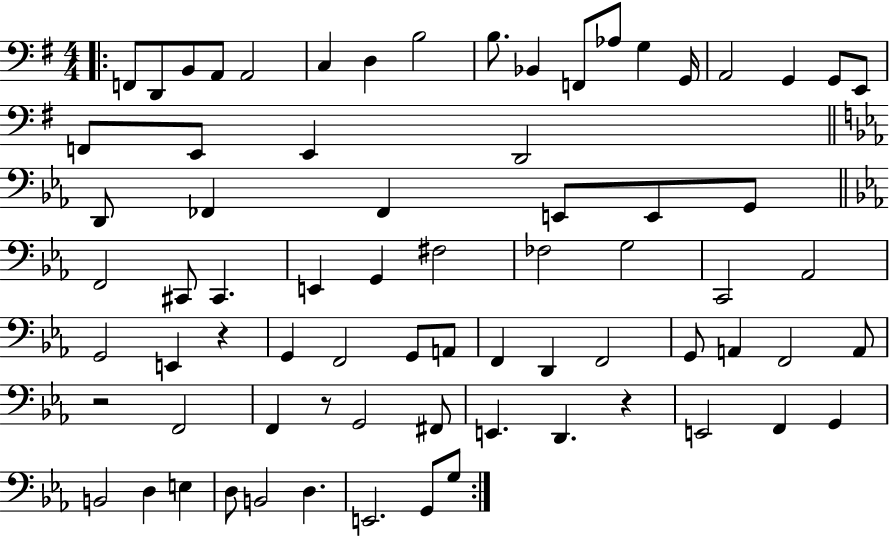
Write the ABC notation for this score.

X:1
T:
M:4/4
L:1/8
K:G clef=bass
|: =F,, D,, B,, A,, A,,4 | C,2 D,2 B,4 | B,3/2 _B,,2 =F,, _A, G,2 G,,/2 | A,,4 G,,2 G,, E,, |
=F,, E,, E,,2 D,,4 ||
K:Eb clef=bass
D,, _F,,2 _F,,2 =E,, =E,, G,, ||
K:Eb clef=bass
F,,4 ^C,, ^C,,3 | =E,,2 G,,2 ^F,4 | _F,4 G,4 | C,,4 A,,4 |
G,,4 =E,,2 z2 | G,,2 F,,4 G,, =A,, | F,,2 D,,2 F,,4 | G,, =A,,2 F,,4 =A,, |
z4 F,,4 | F,,2 z G,,4 ^F,, | =E,,3 D,,3 z2 | =E,,4 F,,2 G,,2 |
=B,,4 D,2 =E,2 | D, =B,,4 D,3 | =E,,6 G,, G, :|